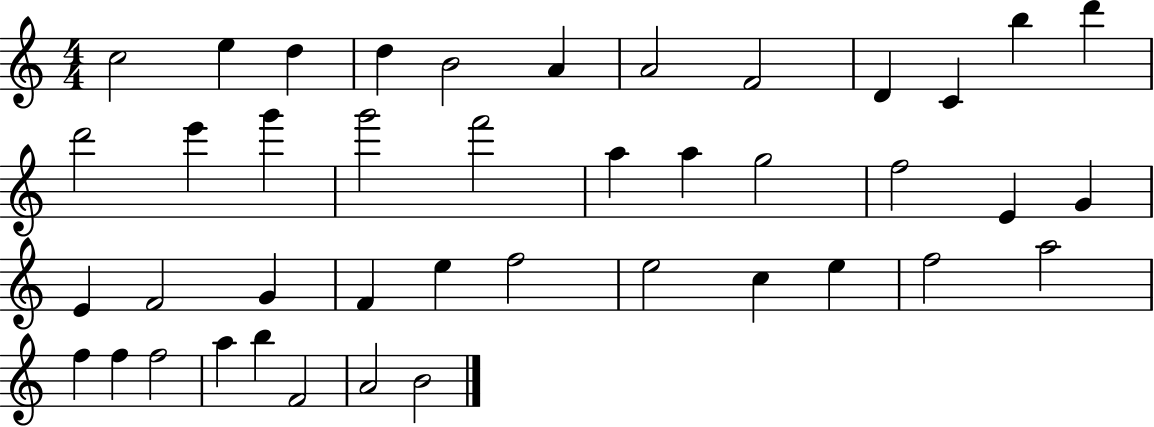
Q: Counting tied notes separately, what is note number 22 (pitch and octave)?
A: E4